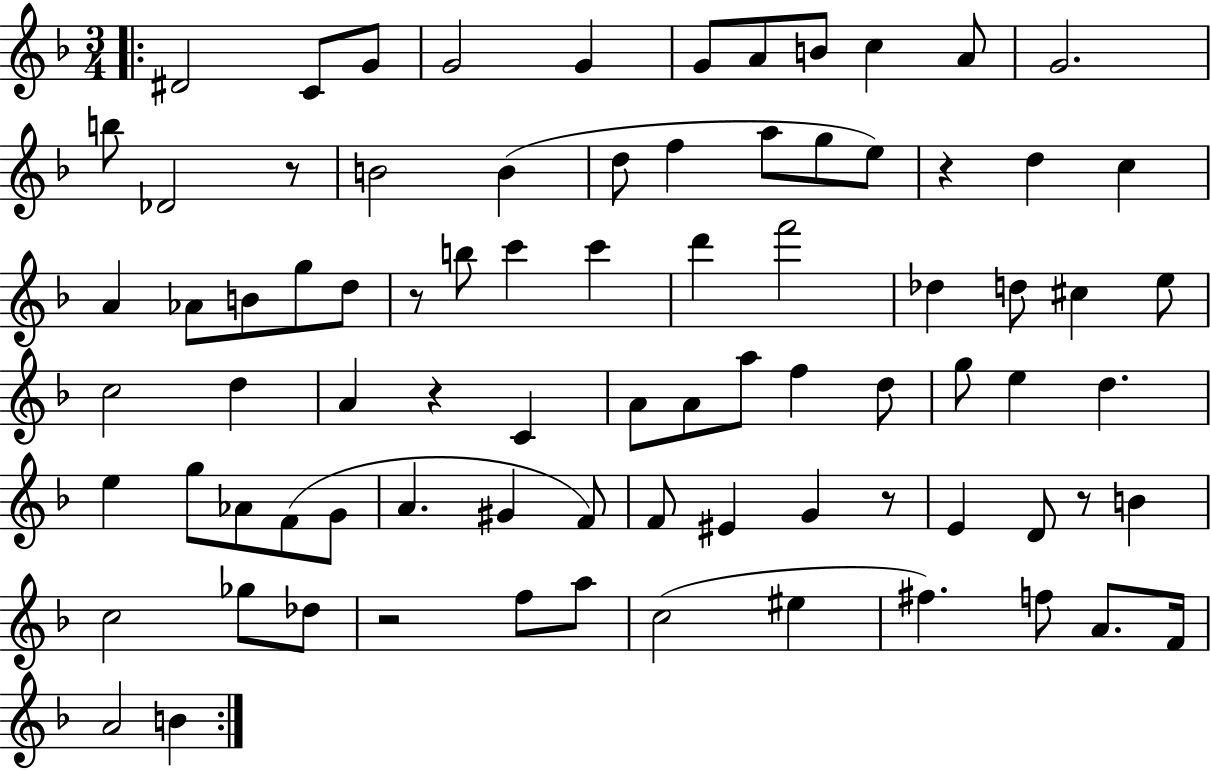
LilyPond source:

{
  \clef treble
  \numericTimeSignature
  \time 3/4
  \key f \major
  \repeat volta 2 { \bar ".|:" dis'2 c'8 g'8 | g'2 g'4 | g'8 a'8 b'8 c''4 a'8 | g'2. | \break b''8 des'2 r8 | b'2 b'4( | d''8 f''4 a''8 g''8 e''8) | r4 d''4 c''4 | \break a'4 aes'8 b'8 g''8 d''8 | r8 b''8 c'''4 c'''4 | d'''4 f'''2 | des''4 d''8 cis''4 e''8 | \break c''2 d''4 | a'4 r4 c'4 | a'8 a'8 a''8 f''4 d''8 | g''8 e''4 d''4. | \break e''4 g''8 aes'8 f'8( g'8 | a'4. gis'4 f'8) | f'8 eis'4 g'4 r8 | e'4 d'8 r8 b'4 | \break c''2 ges''8 des''8 | r2 f''8 a''8 | c''2( eis''4 | fis''4.) f''8 a'8. f'16 | \break a'2 b'4 | }
}